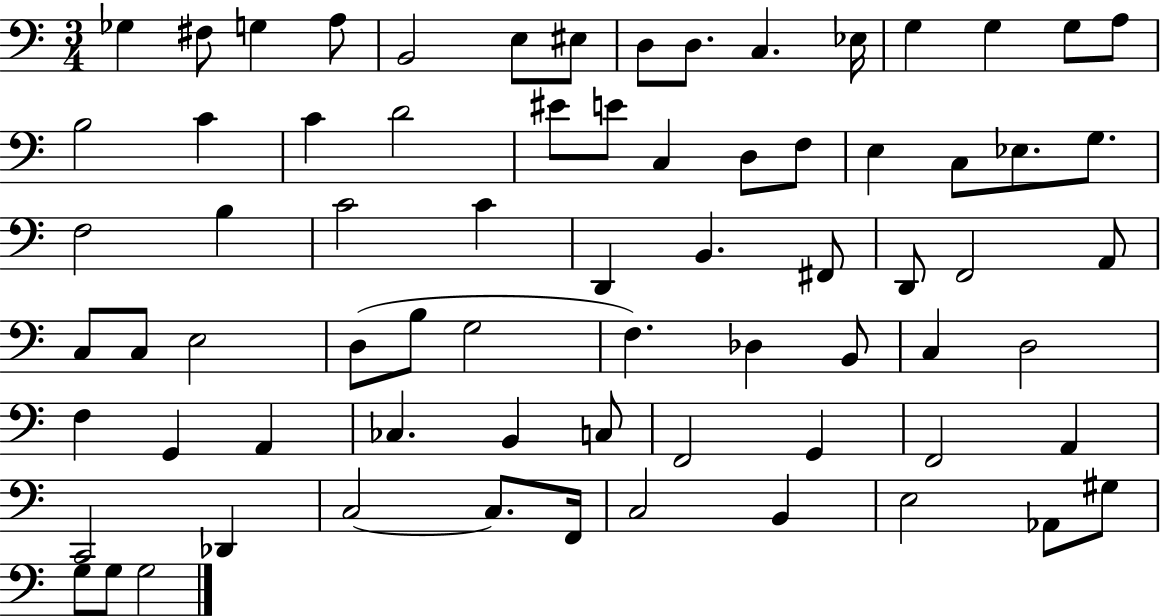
X:1
T:
M:3/4
L:1/8
K:C clef=bass
_G,2 ^F, =G,2 A, | B,,4 E, ^E, | D, D,3/2 C,3 _E,/2 | G,2 G,2 G, A, |
B,4 C2 | C2 D4 | ^E =E C,2 D, F, | E,2 C, _E,3/2 G,3/2 |
F,4 B,2 | C4 C2 | D,,2 B,,3 ^F,, | D,, F,,4 A,, |
C, C, E,4 | (D, B, G,4 | F,3) _D,2 B,, | C,2 D,4 |
F,2 G,,2 A,,2 | _C,3 B,,2 =C, | F,,4 G,,2 | F,,4 A,,2 |
C,,4 _D,,2 | C,4- C,3/2 F,,/2 | C,4 B,,2 | E,4 _A,, ^G, |
G, G, G,4 |]